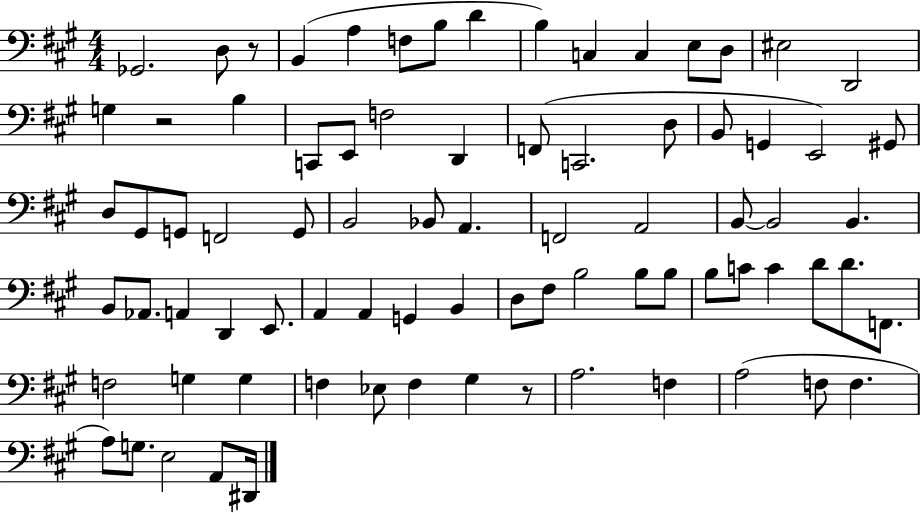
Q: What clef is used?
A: bass